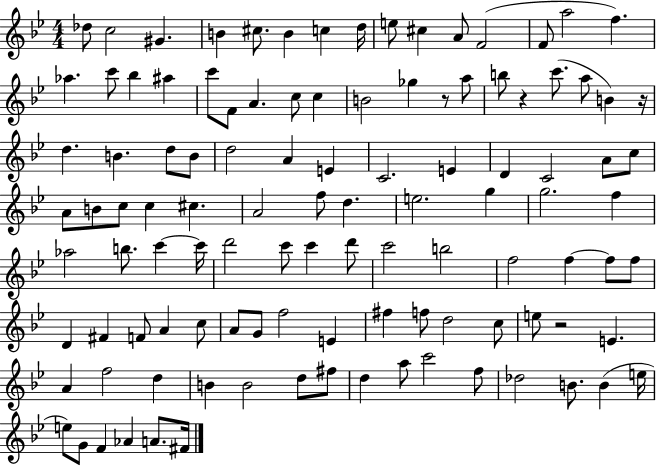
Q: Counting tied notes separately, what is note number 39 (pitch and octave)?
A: C4